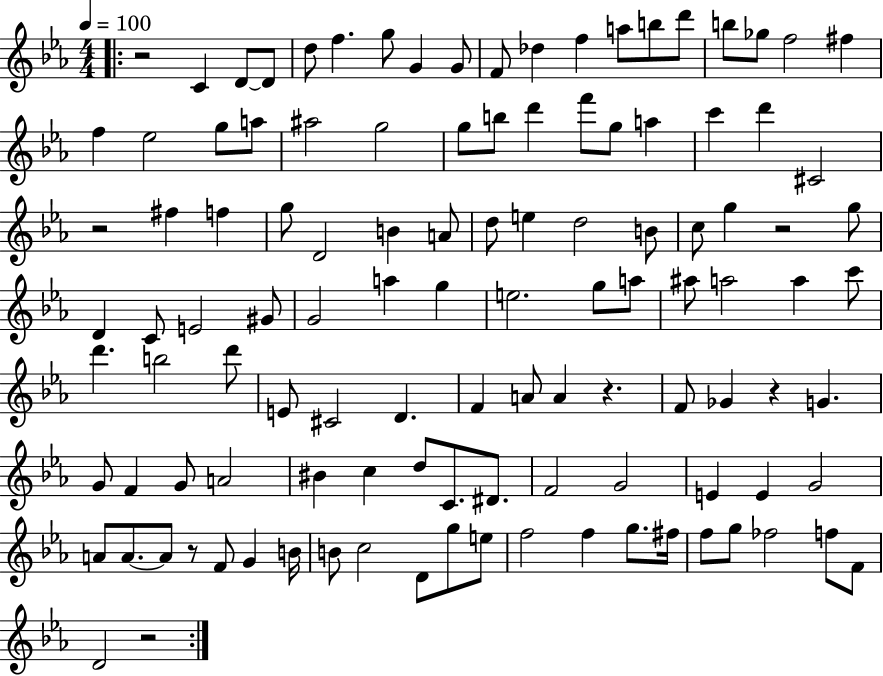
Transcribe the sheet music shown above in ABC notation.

X:1
T:
M:4/4
L:1/8
Q:1/4=100
K:Eb
|: z4 C2 D- D | d f3 g G2 G | F _d2 f2 =a =b =d' | =b _g f4 ^f2 |
f2 e4 g =a | ^a4 g4 | g =b d'2 f' g =a2 | c'2 d'2 ^C4 |
z4 ^f2 =f2 | g D4 =B2 =A | d =e2 d4 =B | c g2 z4 g |
D2 C =E4 ^G | G4 =a2 g2 | =e6 g =a | ^a =a4 =a2 c' |
d'3 =b4 d' | =E ^C4 D3 | F2 =A =A2 z3 | F _G2 z2 =G3 |
G F2 G =A4 | ^B2 c2 d C3/2 ^D3/2 | F4 G4 | =E2 =E2 G4 |
=A =A3/2- =A z F G2 =B/2 | =B c4 D g =e | f4 f2 g3/2 ^f/2 | f g _f4 =f =F |
D4 z4 :|